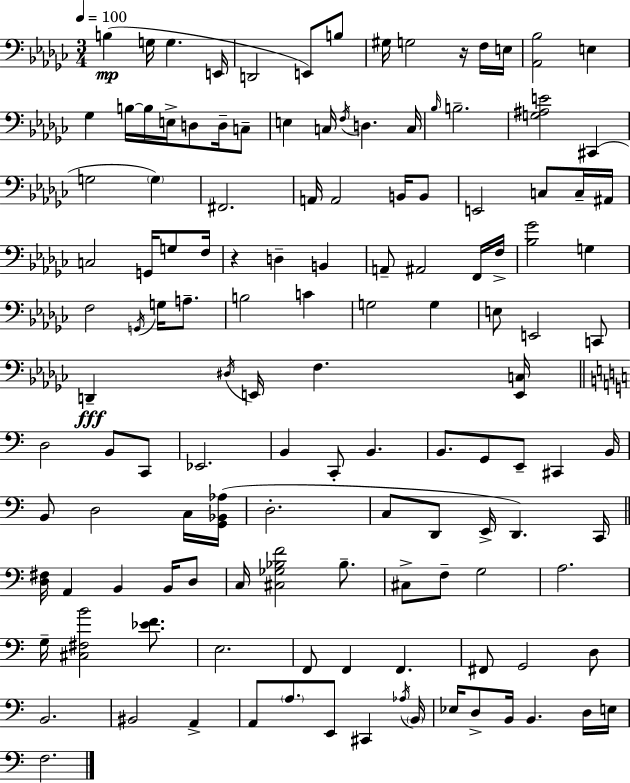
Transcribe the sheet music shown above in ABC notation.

X:1
T:
M:3/4
L:1/8
Q:1/4=100
K:Ebm clef=bass
(!mp!=B,2 =G,/2 =G,3 =E,,/2 | =D,,4 =E,,) =B, | ^G,/2 =G,4 z/2 F,/2 =E,/2 | [A,,B,]4 =E,2 |
G,2 =B,/2- =B,/2 !accent!=E,/2 =D, !tenuto!=D,/2 !tenuto!=C, | =E,2 =C,/2 {/F,/2} =D,3 =C,/2 | {B,/2} !tenuto!=B,6 | [=G,^A,=E]4 (^C,,2 |
=G,4 =G,2) | ^F,,6 | =A,,/2 =A,,4 =B,,/2 =B,, | =E,,4 =C, !tenuto!=C,/2 ^A,,/2 |
=C,4 =G,,/2 =G, F,/2 | z2 !tenuto!=D,2 =B,,2 | !tenuto!=A,, ^A,,4 F,,/2 !accent!F,/2 | [B,G]4 =G,2 |
F,4 {/=G,,/2} =G,/2 !tenuto!=A,3/2 | =B,4 =C2 | =G,4 =G,2 | =E, =E,,4 =C,, |
!fff!!tenuto!=D,,2 {/^D,/2} =E,,/2 F,3 [=E,,=C,]/2 ||
K:C clef=bass
D,4 B,, C,, | _E,,6 | B,,2 .C,, B,,3 | B,,3/2 G,, !tenuto!E,, ^C,,2 B,,/2 |
B,, D,4 C,/2 ([G,,_B,,_A,]/2 | .D,6 | C, D,, !accent!E,,/2 D,,3) C,,/2 ||
K:C clef=bass
[D,^F,]/2 A,,2 B,,2 B,,/2 D, | C,/2 [^C,_G,_B,F]4 !tenuto!_B,3/2 | !accent!^C, !tenuto!F, G,4 | A,6 |
!tenuto!G,/2 [^C,^F,B]4 [_E=F]3/2 | E,6 | F,, F,,2 F,,3 | ^F,, G,,4 D, |
B,,6 | ^B,,4 !accent!A,,2 | A,, A,3/2 E,, ^C,,2 {/_A,/2} B,,/2 | _E,/2 !accent!D, B,,/2 B,,3 D,/2 =E,/2 |
F,6 |]